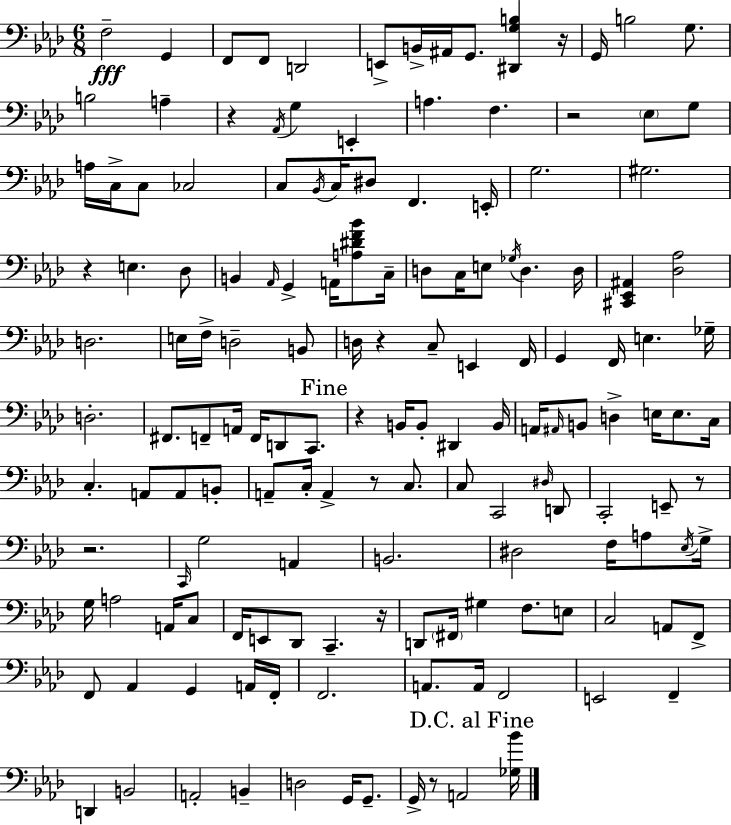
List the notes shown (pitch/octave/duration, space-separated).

F3/h G2/q F2/e F2/e D2/h E2/e B2/s A#2/s G2/e. [D#2,G3,B3]/q R/s G2/s B3/h G3/e. B3/h A3/q R/q {Ab2/s} G3/q E2/q A3/q. F3/q. R/h Eb3/e G3/e A3/s C3/s C3/e Cb3/h C3/e {Bb2/s} C3/s D#3/e F2/q. E2/s G3/h. G#3/h. R/q E3/q. Db3/e B2/q {Ab2/s} G2/q A2/s [A3,D#4,F4,Bb4]/e C3/s D3/e C3/s E3/e {Gb3/s} D3/q. D3/s [C#2,Eb2,A#2]/q [Db3,Ab3]/h D3/h. E3/s F3/s D3/h B2/e D3/s R/q C3/e E2/q F2/s G2/q F2/s E3/q. Gb3/s D3/h. F#2/e. F2/e A2/s F2/s D2/e C2/e. R/q B2/s B2/e D#2/q B2/s A2/s {A#2/s} B2/e D3/q E3/s E3/e. C3/s C3/q. A2/e A2/e B2/e A2/e C3/s A2/q R/e C3/e. C3/e C2/h {D#3/s} D2/e C2/h E2/e R/e R/h. {C2/s} G3/h A2/q B2/h. D#3/h F3/s A3/e {Eb3/s} G3/s G3/s A3/h A2/s C3/e F2/s E2/e Db2/e C2/q. R/s D2/e F#2/s G#3/q F3/e. E3/e C3/h A2/e F2/e F2/e Ab2/q G2/q A2/s F2/s F2/h. A2/e. A2/s F2/h E2/h F2/q D2/q B2/h A2/h B2/q D3/h G2/s G2/e. G2/s R/e A2/h [Gb3,Bb4]/s